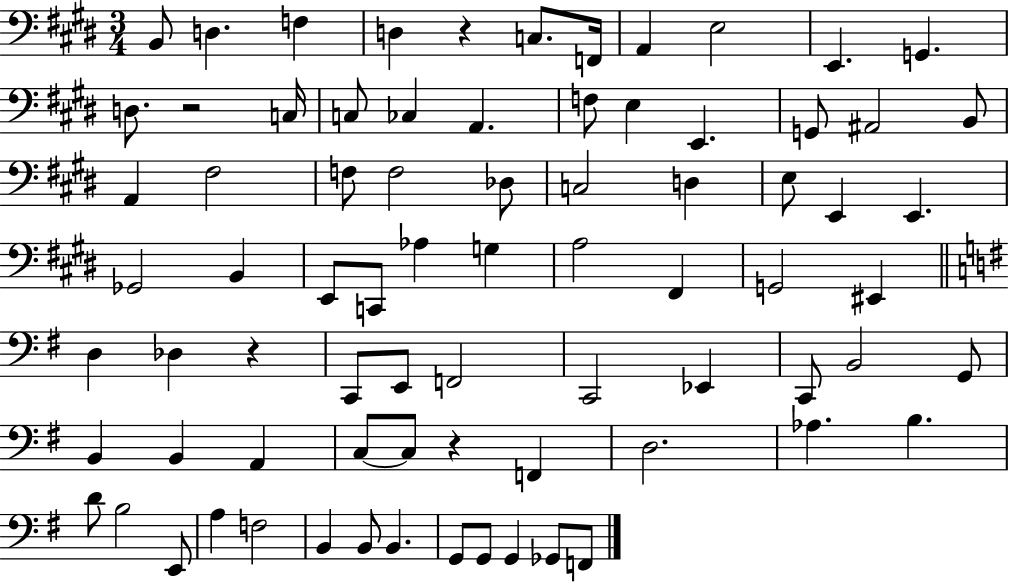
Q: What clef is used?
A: bass